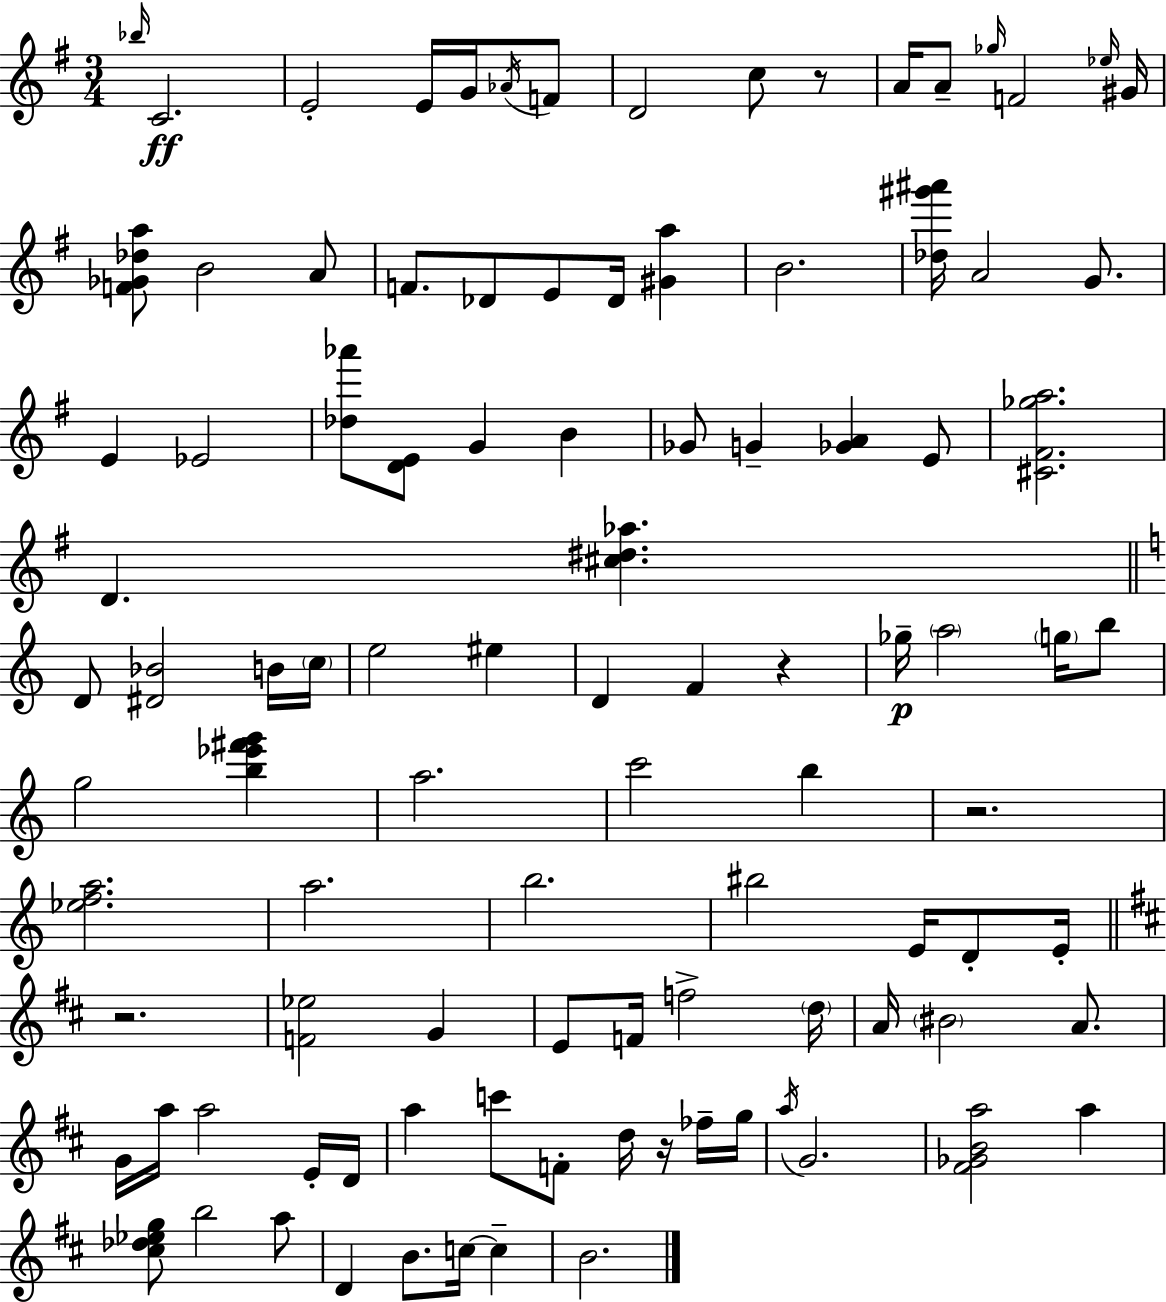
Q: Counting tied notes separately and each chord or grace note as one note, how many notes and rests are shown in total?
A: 101